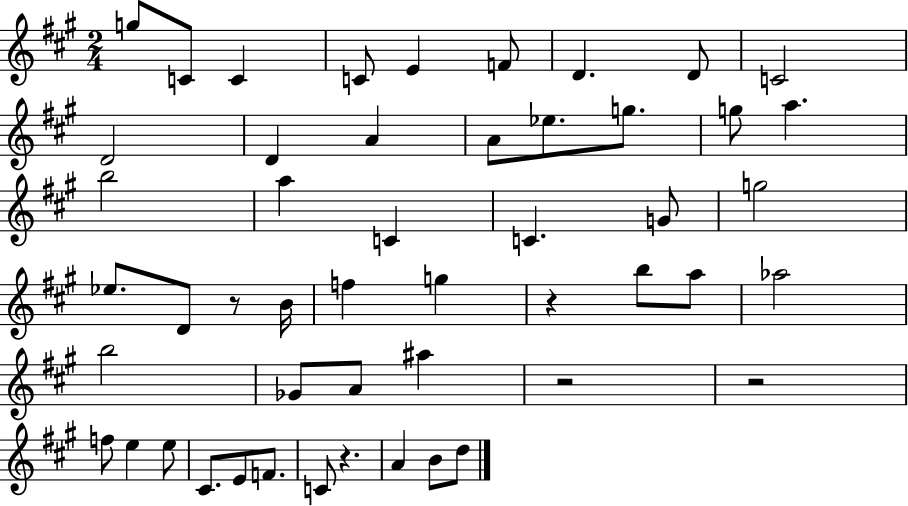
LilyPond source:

{
  \clef treble
  \numericTimeSignature
  \time 2/4
  \key a \major
  g''8 c'8 c'4 | c'8 e'4 f'8 | d'4. d'8 | c'2 | \break d'2 | d'4 a'4 | a'8 ees''8. g''8. | g''8 a''4. | \break b''2 | a''4 c'4 | c'4. g'8 | g''2 | \break ees''8. d'8 r8 b'16 | f''4 g''4 | r4 b''8 a''8 | aes''2 | \break b''2 | ges'8 a'8 ais''4 | r2 | r2 | \break f''8 e''4 e''8 | cis'8. e'8 f'8. | c'8 r4. | a'4 b'8 d''8 | \break \bar "|."
}